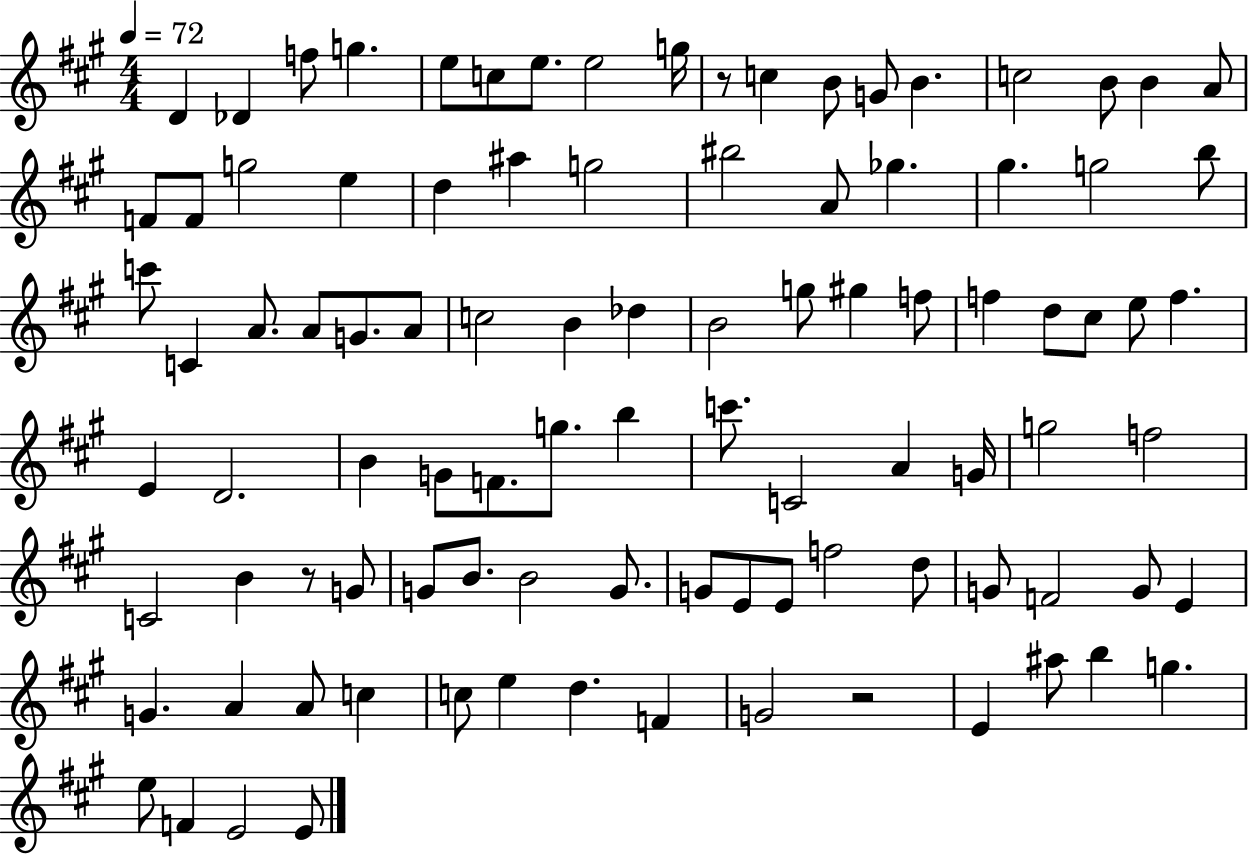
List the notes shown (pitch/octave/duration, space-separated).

D4/q Db4/q F5/e G5/q. E5/e C5/e E5/e. E5/h G5/s R/e C5/q B4/e G4/e B4/q. C5/h B4/e B4/q A4/e F4/e F4/e G5/h E5/q D5/q A#5/q G5/h B#5/h A4/e Gb5/q. G#5/q. G5/h B5/e C6/e C4/q A4/e. A4/e G4/e. A4/e C5/h B4/q Db5/q B4/h G5/e G#5/q F5/e F5/q D5/e C#5/e E5/e F5/q. E4/q D4/h. B4/q G4/e F4/e. G5/e. B5/q C6/e. C4/h A4/q G4/s G5/h F5/h C4/h B4/q R/e G4/e G4/e B4/e. B4/h G4/e. G4/e E4/e E4/e F5/h D5/e G4/e F4/h G4/e E4/q G4/q. A4/q A4/e C5/q C5/e E5/q D5/q. F4/q G4/h R/h E4/q A#5/e B5/q G5/q. E5/e F4/q E4/h E4/e